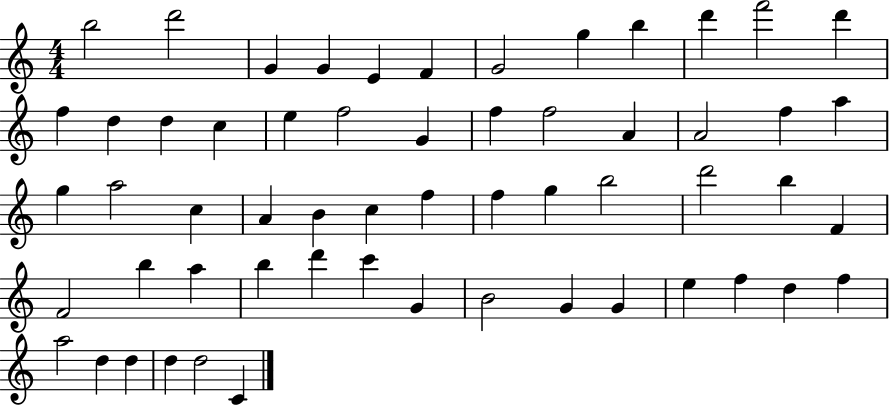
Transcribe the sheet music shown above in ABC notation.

X:1
T:
M:4/4
L:1/8
K:C
b4 d'4 | G2 G2 E2 F2 | G4 g2 b2 | d'2 f'4 d'2 |
f2 d2 d2 c2 | e2 f4 G2 | f2 f4 A2 | A4 f2 a2 |
g2 a4 c2 | A2 B2 c2 f2 | f2 g2 b4 | d'4 b2 F2 |
F4 b2 a2 | b2 d'2 c'2 G2 | B4 G2 G2 | e2 f2 d2 f2 |
a4 d2 d2 | d2 d4 C2 |]